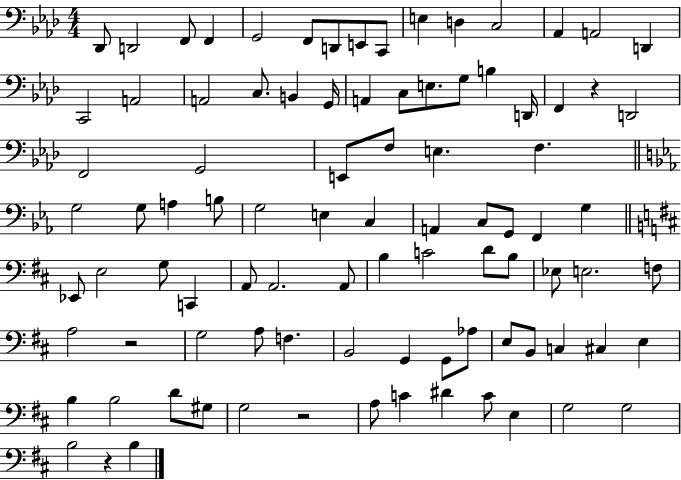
Db2/e D2/h F2/e F2/q G2/h F2/e D2/e E2/e C2/e E3/q D3/q C3/h Ab2/q A2/h D2/q C2/h A2/h A2/h C3/e. B2/q G2/s A2/q C3/e E3/e. G3/e B3/q D2/s F2/q R/q D2/h F2/h G2/h E2/e F3/e E3/q. F3/q. G3/h G3/e A3/q B3/e G3/h E3/q C3/q A2/q C3/e G2/e F2/q G3/q Eb2/e E3/h G3/e C2/q A2/e A2/h. A2/e B3/q C4/h D4/e B3/e Eb3/e E3/h. F3/e A3/h R/h G3/h A3/e F3/q. B2/h G2/q G2/e Ab3/e E3/e B2/e C3/q C#3/q E3/q B3/q B3/h D4/e G#3/e G3/h R/h A3/e C4/q D#4/q C4/e E3/q G3/h G3/h B3/h R/q B3/q